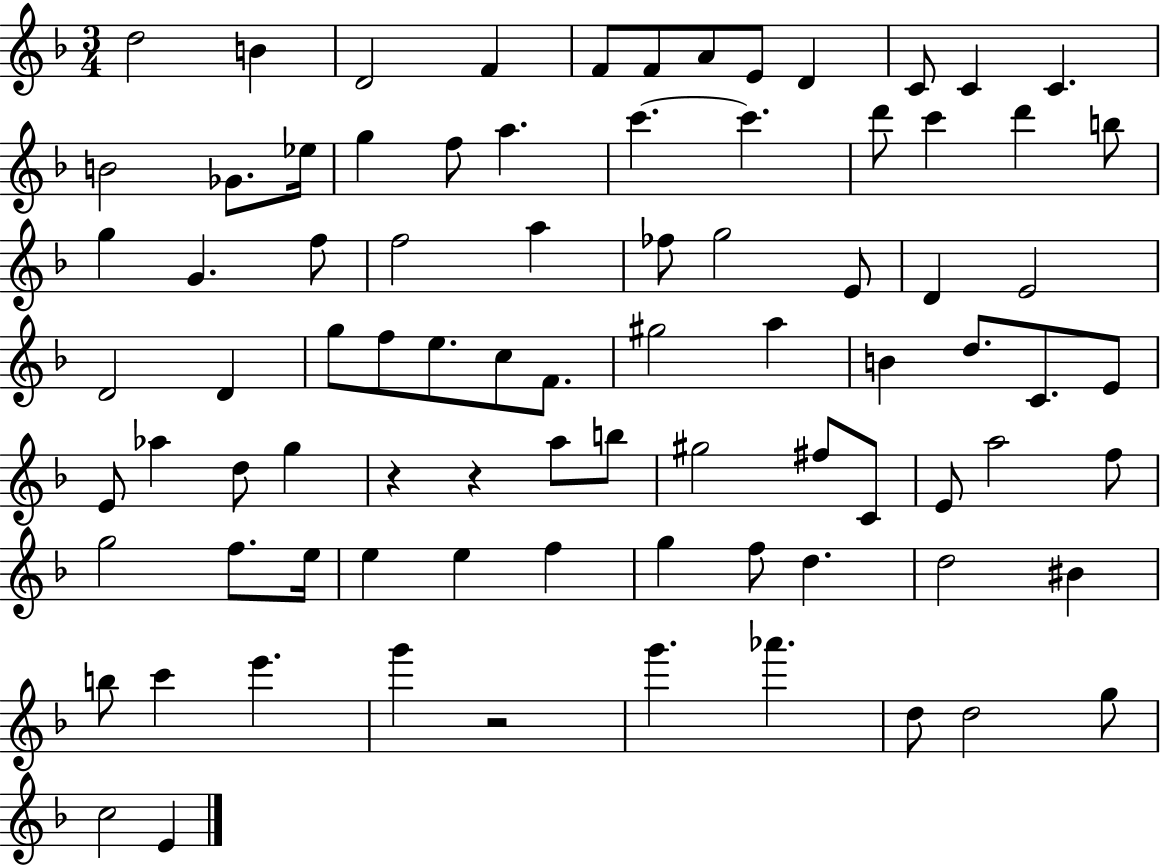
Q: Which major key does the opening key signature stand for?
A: F major